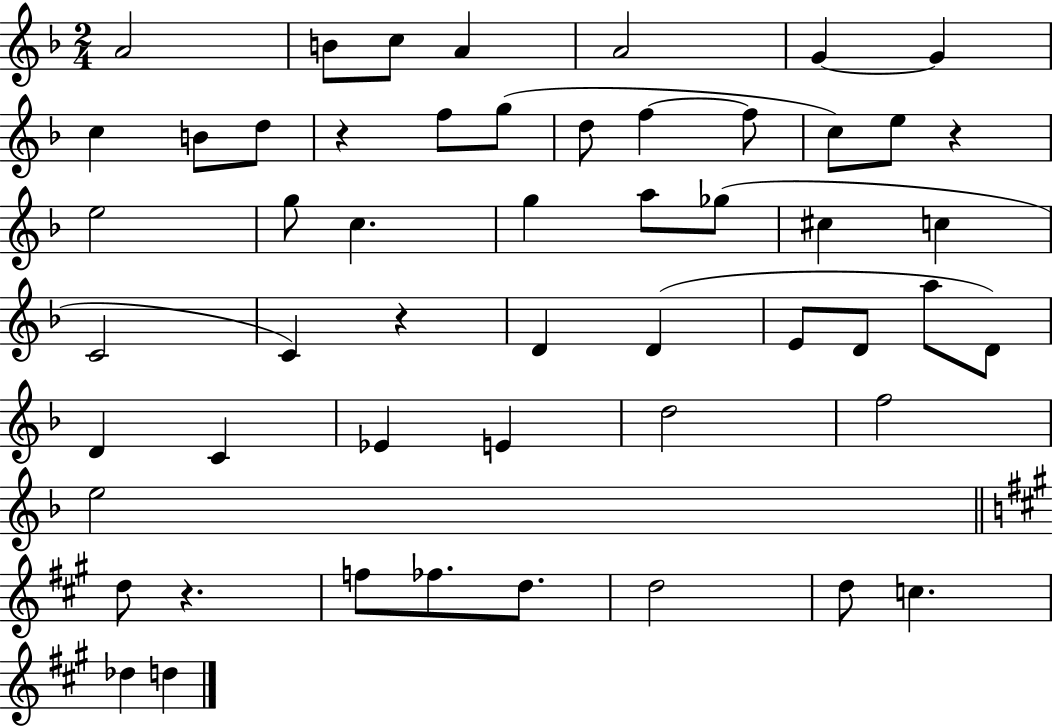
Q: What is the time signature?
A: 2/4